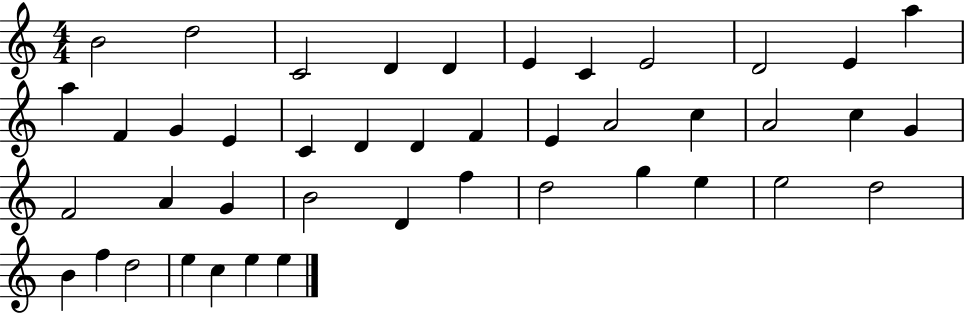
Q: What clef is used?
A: treble